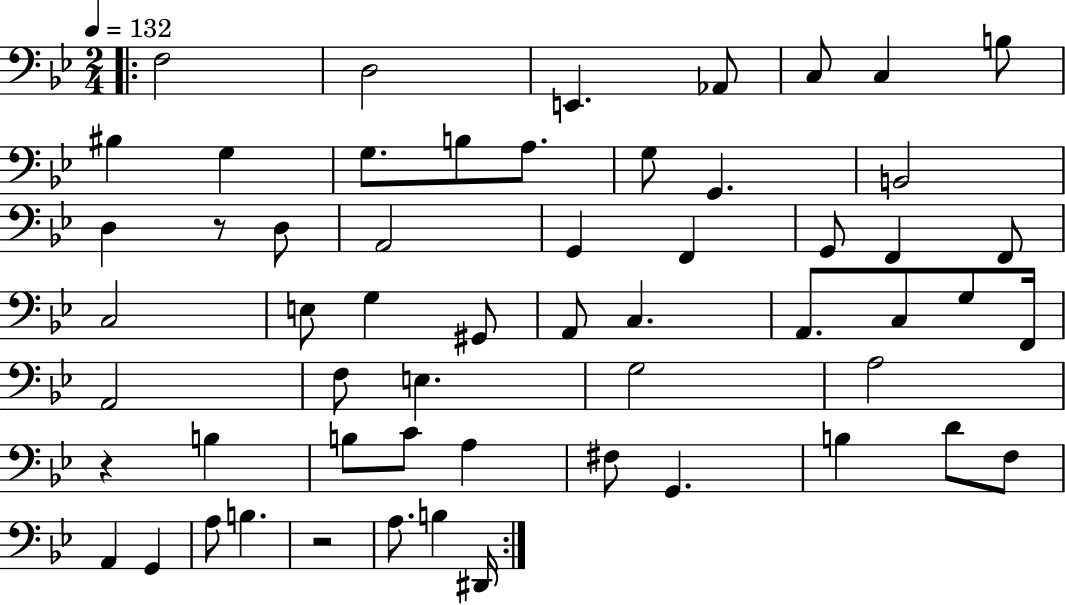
F3/h D3/h E2/q. Ab2/e C3/e C3/q B3/e B#3/q G3/q G3/e. B3/e A3/e. G3/e G2/q. B2/h D3/q R/e D3/e A2/h G2/q F2/q G2/e F2/q F2/e C3/h E3/e G3/q G#2/e A2/e C3/q. A2/e. C3/e G3/e F2/s A2/h F3/e E3/q. G3/h A3/h R/q B3/q B3/e C4/e A3/q F#3/e G2/q. B3/q D4/e F3/e A2/q G2/q A3/e B3/q. R/h A3/e. B3/q D#2/s